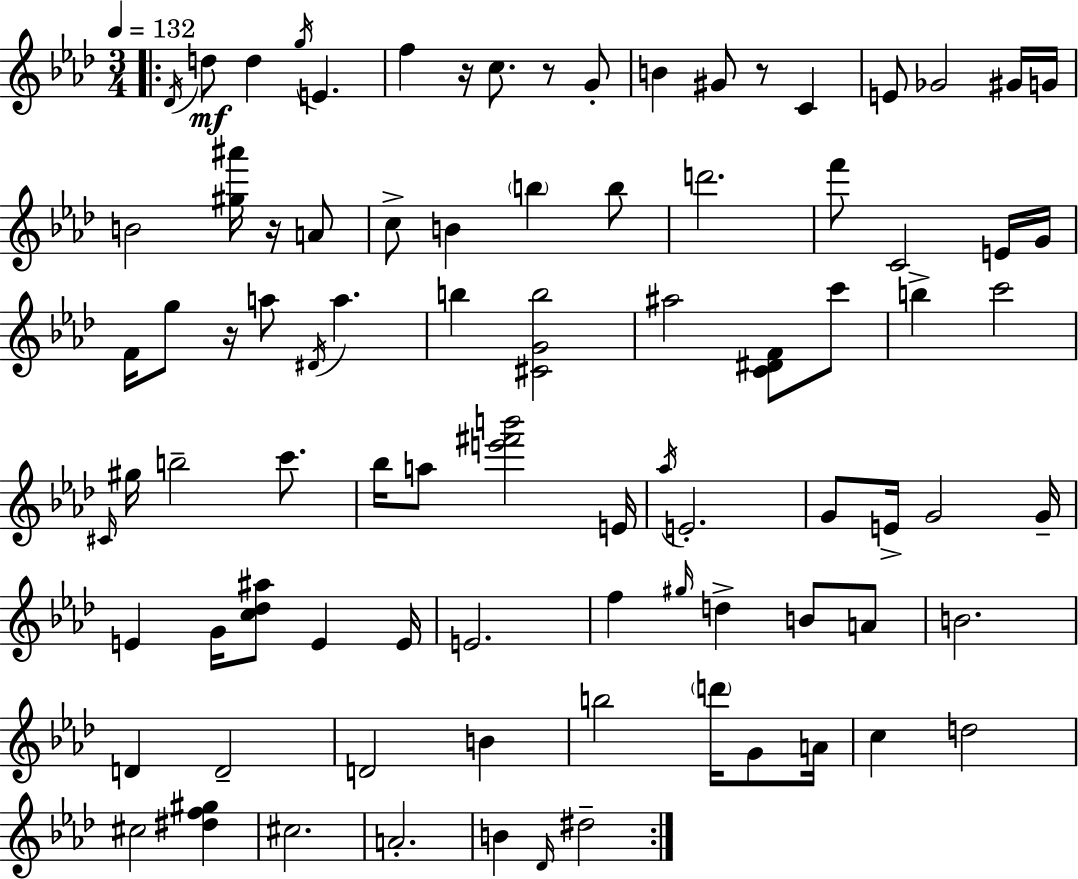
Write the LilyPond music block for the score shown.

{
  \clef treble
  \numericTimeSignature
  \time 3/4
  \key aes \major
  \tempo 4 = 132
  \repeat volta 2 { \bar ".|:" \acciaccatura { des'16 }\mf d''8 d''4 \acciaccatura { g''16 } e'4. | f''4 r16 c''8. r8 g'8-. | b'4 gis'8 r8 c'4 | e'8 ges'2 gis'16 g'16 | \break b'2 <gis'' ais'''>16 r16 a'8 | c''8-> b'4 \parenthesize b''4 b''8 | d'''2. | f'''8 c'2 e'16 g'16 | \break f'16 g''8 r16 a''8 \acciaccatura { dis'16 } a''4. | b''4 <cis' g' b''>2 | ais''2 <c' dis' f'>8 c'''8 | b''4-> c'''2 | \break \grace { cis'16 } gis''16 b''2-- c'''8. | bes''16 a''8 <e''' fis''' b'''>2 e'16 | \acciaccatura { aes''16 } e'2.-. | g'8 e'16-> g'2 g'16-- | \break e'4 g'16 <c'' des'' ais''>8 e'4 e'16 | e'2. | f''4 \grace { gis''16 } d''4-> b'8 a'8 | b'2. | \break d'4 d'2-- | d'2 b'4 | b''2 \parenthesize d'''16 g'8 a'16 | c''4 d''2 | \break cis''2 <dis'' f'' gis''>4 | cis''2. | a'2.-. | b'4 \grace { des'16 } dis''2-- | \break }
}